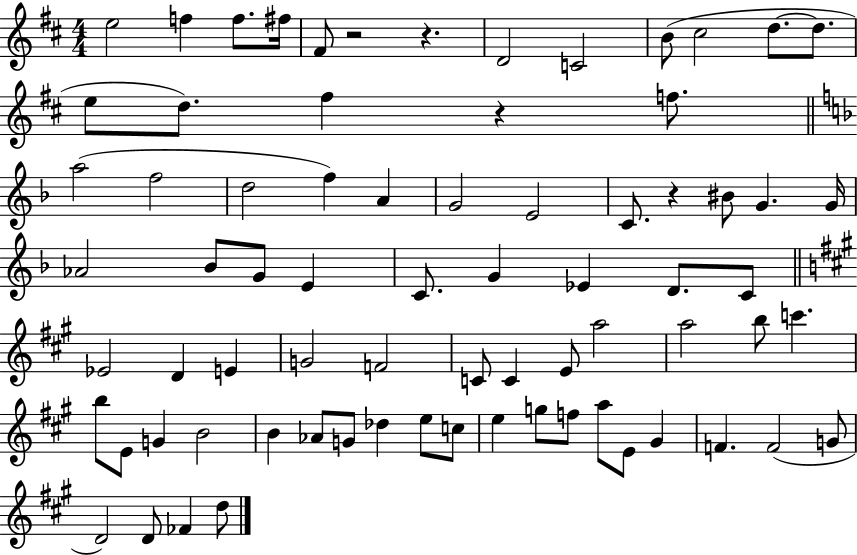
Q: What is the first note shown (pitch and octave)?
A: E5